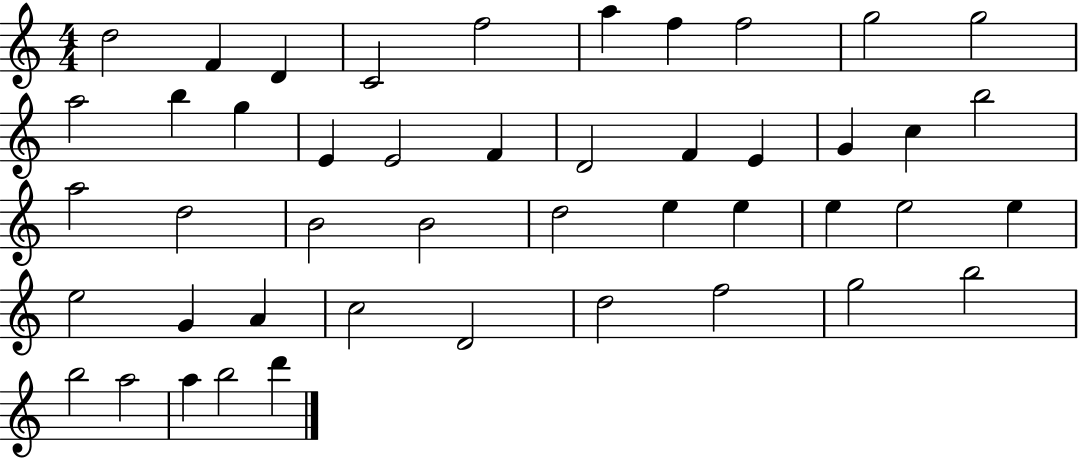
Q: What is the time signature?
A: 4/4